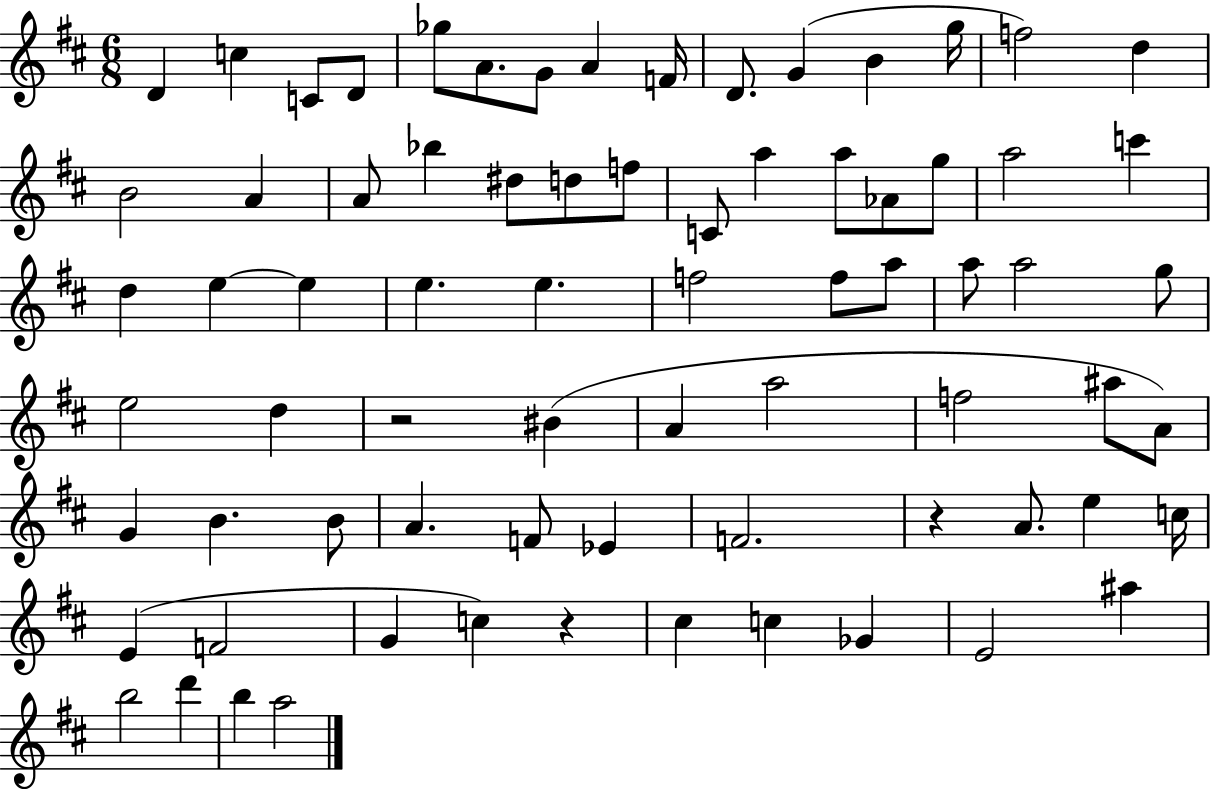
{
  \clef treble
  \numericTimeSignature
  \time 6/8
  \key d \major
  d'4 c''4 c'8 d'8 | ges''8 a'8. g'8 a'4 f'16 | d'8. g'4( b'4 g''16 | f''2) d''4 | \break b'2 a'4 | a'8 bes''4 dis''8 d''8 f''8 | c'8 a''4 a''8 aes'8 g''8 | a''2 c'''4 | \break d''4 e''4~ e''4 | e''4. e''4. | f''2 f''8 a''8 | a''8 a''2 g''8 | \break e''2 d''4 | r2 bis'4( | a'4 a''2 | f''2 ais''8 a'8) | \break g'4 b'4. b'8 | a'4. f'8 ees'4 | f'2. | r4 a'8. e''4 c''16 | \break e'4( f'2 | g'4 c''4) r4 | cis''4 c''4 ges'4 | e'2 ais''4 | \break b''2 d'''4 | b''4 a''2 | \bar "|."
}